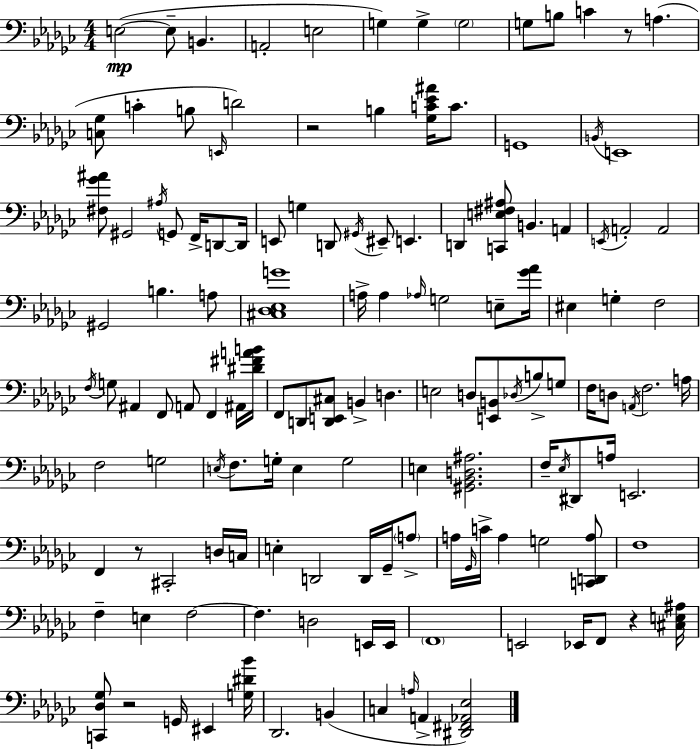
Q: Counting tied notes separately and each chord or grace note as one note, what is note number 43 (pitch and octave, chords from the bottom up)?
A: A2